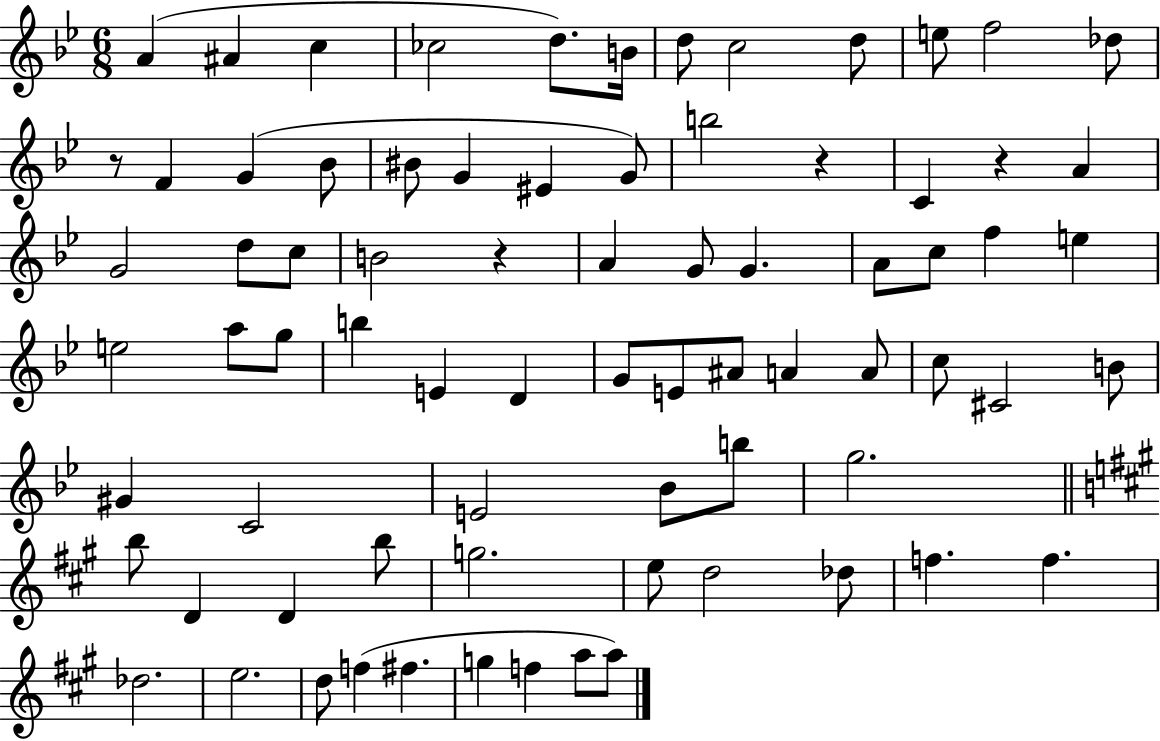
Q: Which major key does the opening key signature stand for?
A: Bb major